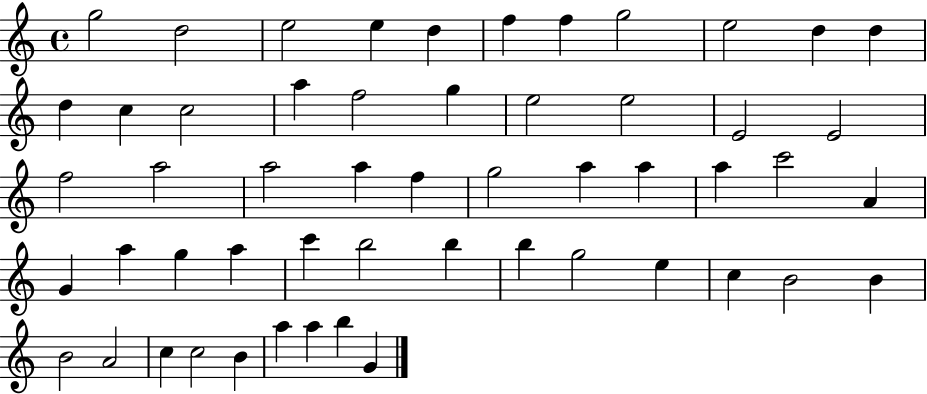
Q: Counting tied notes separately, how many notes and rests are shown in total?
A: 54